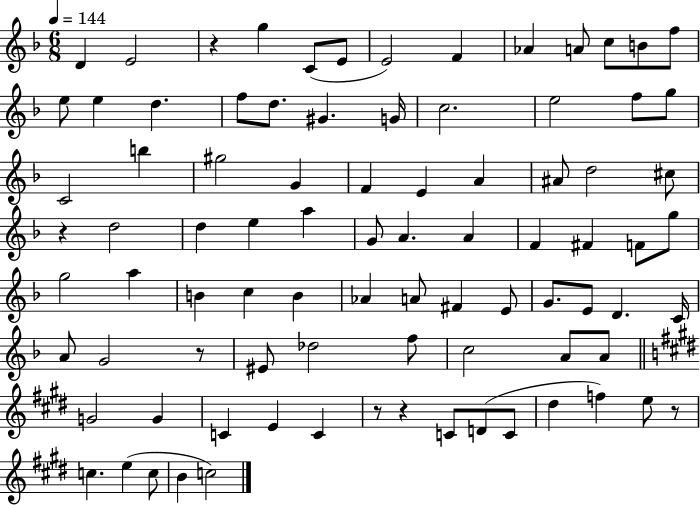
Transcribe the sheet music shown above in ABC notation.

X:1
T:
M:6/8
L:1/8
Q:1/4=144
K:F
D2 E4 | z2 g2 (C E | E4) F2 | _A2 =A c =B f |
e e2 d3 | f d3/2 ^G3 =G/2 | c6 | e4 f g |
C4 =b2 | ^g4 =G2 | F2 E2 A2 | ^A d4 ^c |
z2 d4 | d2 e2 a2 | G A3 A2 | F2 ^F2 =F g |
g4 a2 | =B2 c2 =B2 | _A2 =A ^F2 E | G3/2 E D3 C/2 |
A G4 z | ^E _d4 f | c4 A A ||
K:E
=G4 =G2 | =C2 E2 =C2 | z z2 =C (=D =C | d2 =f2) e z |
=c3 (e2 =c | B2 =c4) |]